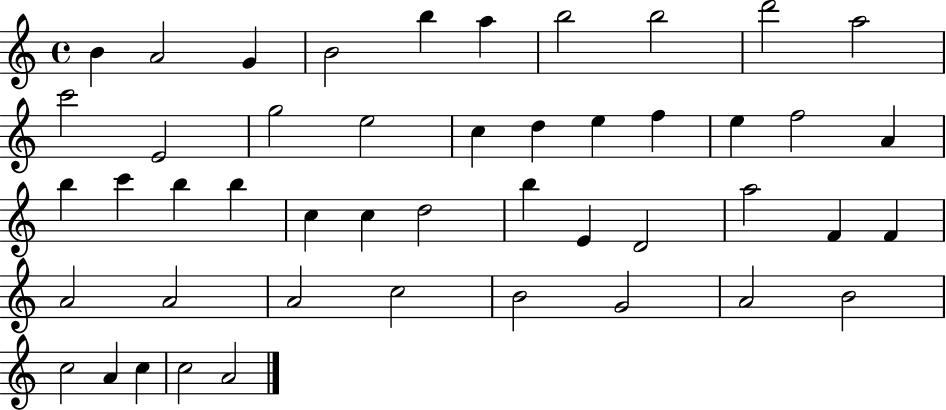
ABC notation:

X:1
T:
M:C
L:1/8
K:C
B2 A4 G2 | B4 b2 a2 | b4 b4 | d'4 a4 |
c'4 E4 | g4 e4 | c2 d2 e2 f2 | e2 f4 A2 |
b2 c'2 b2 b2 | c2 c2 d4 | b2 E2 D4 | a4 F2 F2 |
A4 A4 | A4 c4 | B4 G4 | A4 B4 |
c4 A2 c2 | c4 A4 |]